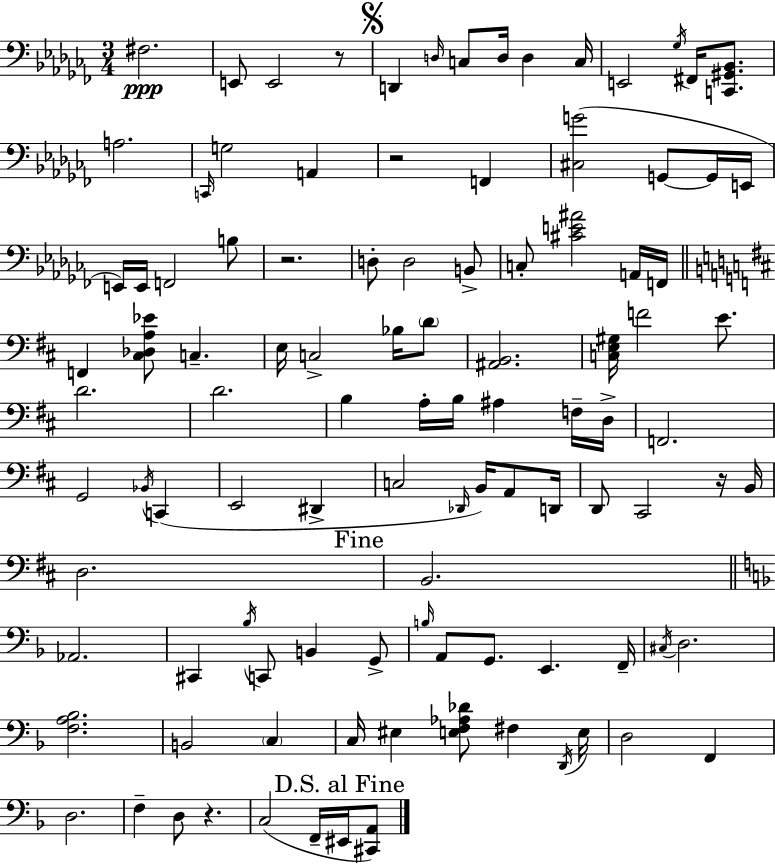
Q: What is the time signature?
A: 3/4